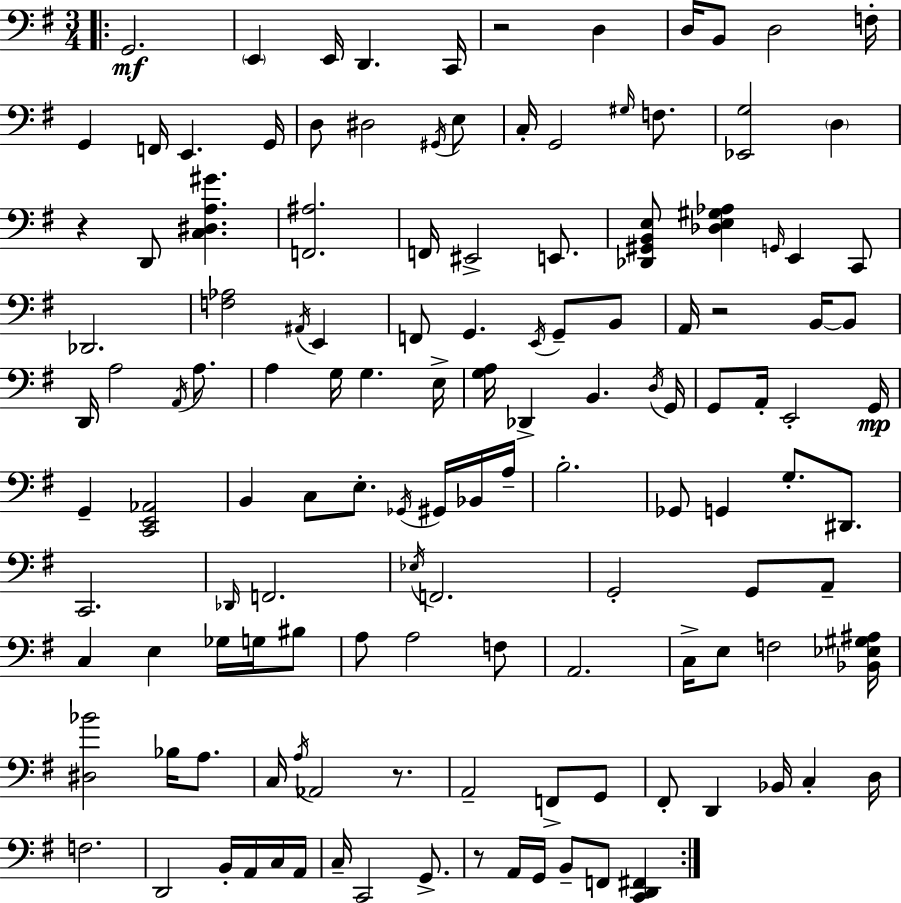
G2/h. E2/q E2/s D2/q. C2/s R/h D3/q D3/s B2/e D3/h F3/s G2/q F2/s E2/q. G2/s D3/e D#3/h {G#2/s} E3/e C3/s G2/h {G#3/s} F3/e. [Eb2,G3]/h D3/q R/q D2/e [C3,D#3,A3,G#4]/q. [F2,A#3]/h. F2/s E#2/h E2/e. [Db2,G#2,B2,E3]/e [Db3,E3,G#3,Ab3]/q {G2/s} E2/q C2/e Db2/h. [F3,Ab3]/h {A#2/s} E2/q F2/e G2/q. {E2/s} G2/e B2/e A2/s R/h B2/s B2/e D2/s A3/h {A2/s} A3/e. A3/q G3/s G3/q. E3/s [G3,A3]/s Db2/q B2/q. {D3/s} G2/s G2/e A2/s E2/h G2/s G2/q [C2,E2,Ab2]/h B2/q C3/e E3/e. {Gb2/s} G#2/s Bb2/s A3/s B3/h. Gb2/e G2/q G3/e. D#2/e. C2/h. {Db2/s} F2/h. {Eb3/s} F2/h. G2/h G2/e A2/e C3/q E3/q Gb3/s G3/s B#3/e A3/e A3/h F3/e A2/h. C3/s E3/e F3/h [Bb2,Eb3,G#3,A#3]/s [D#3,Bb4]/h Bb3/s A3/e. C3/s {A3/s} Ab2/h R/e. A2/h F2/e G2/e F#2/e D2/q Bb2/s C3/q D3/s F3/h. D2/h B2/s A2/s C3/s A2/s C3/s C2/h G2/e. R/e A2/s G2/s B2/e F2/e [C2,D2,F#2]/q